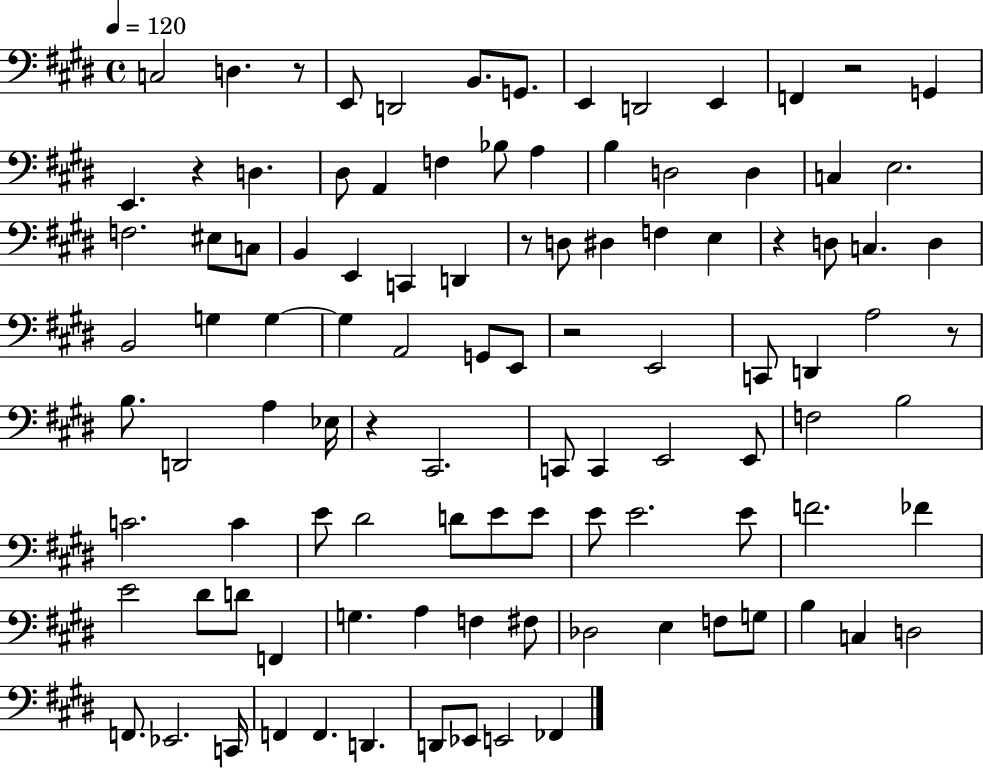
{
  \clef bass
  \time 4/4
  \defaultTimeSignature
  \key e \major
  \tempo 4 = 120
  c2 d4. r8 | e,8 d,2 b,8. g,8. | e,4 d,2 e,4 | f,4 r2 g,4 | \break e,4. r4 d4. | dis8 a,4 f4 bes8 a4 | b4 d2 d4 | c4 e2. | \break f2. eis8 c8 | b,4 e,4 c,4 d,4 | r8 d8 dis4 f4 e4 | r4 d8 c4. d4 | \break b,2 g4 g4~ | g4 a,2 g,8 e,8 | r2 e,2 | c,8 d,4 a2 r8 | \break b8. d,2 a4 ees16 | r4 cis,2. | c,8 c,4 e,2 e,8 | f2 b2 | \break c'2. c'4 | e'8 dis'2 d'8 e'8 e'8 | e'8 e'2. e'8 | f'2. fes'4 | \break e'2 dis'8 d'8 f,4 | g4. a4 f4 fis8 | des2 e4 f8 g8 | b4 c4 d2 | \break f,8. ees,2. c,16 | f,4 f,4. d,4. | d,8 ees,8 e,2 fes,4 | \bar "|."
}